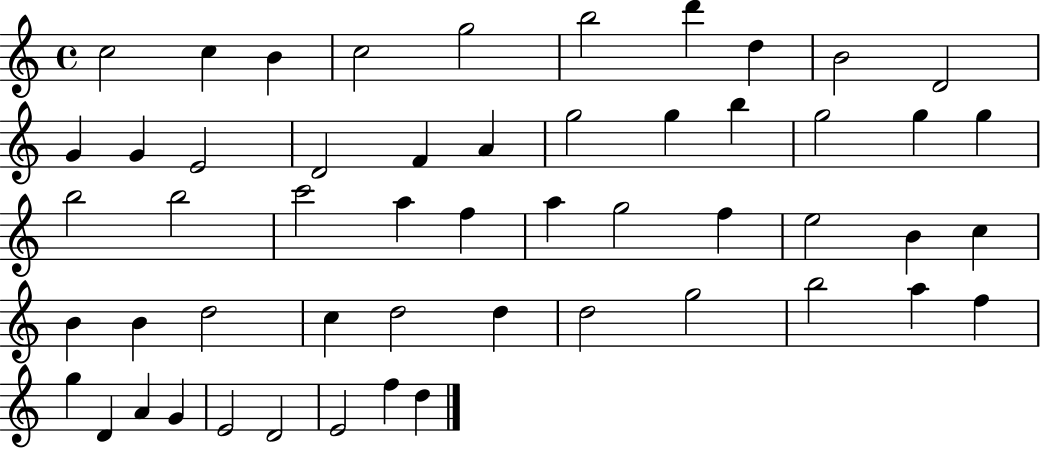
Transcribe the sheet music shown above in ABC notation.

X:1
T:
M:C
L:1/8
K:C
c4 c2 B2 | c4 g4 | b4 d'2 d2 | B4 D4 |
G2 G2 E4 | D4 F2 A2 | g4 g2 b2 | g4 g2 g2 |
b4 b4 | c'4 a2 f2 | a2 g4 f2 | e4 B2 c2 |
B2 B2 d4 | c2 d4 d2 | d4 g4 | b4 a2 f2 |
g2 D2 A2 G2 | E4 D4 | E4 f2 d2 |]